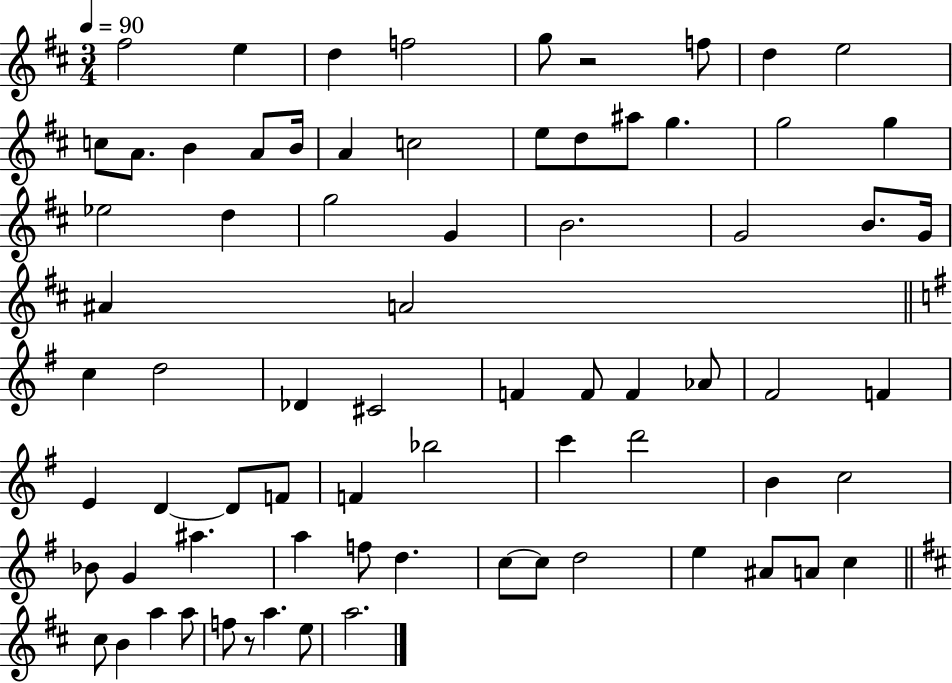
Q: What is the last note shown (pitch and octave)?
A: A5